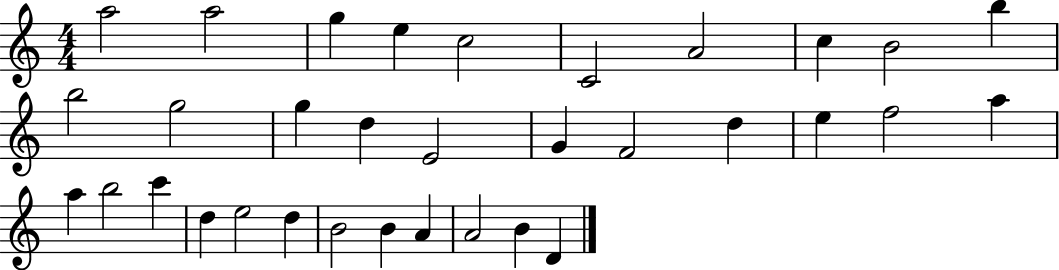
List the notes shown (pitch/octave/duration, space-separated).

A5/h A5/h G5/q E5/q C5/h C4/h A4/h C5/q B4/h B5/q B5/h G5/h G5/q D5/q E4/h G4/q F4/h D5/q E5/q F5/h A5/q A5/q B5/h C6/q D5/q E5/h D5/q B4/h B4/q A4/q A4/h B4/q D4/q